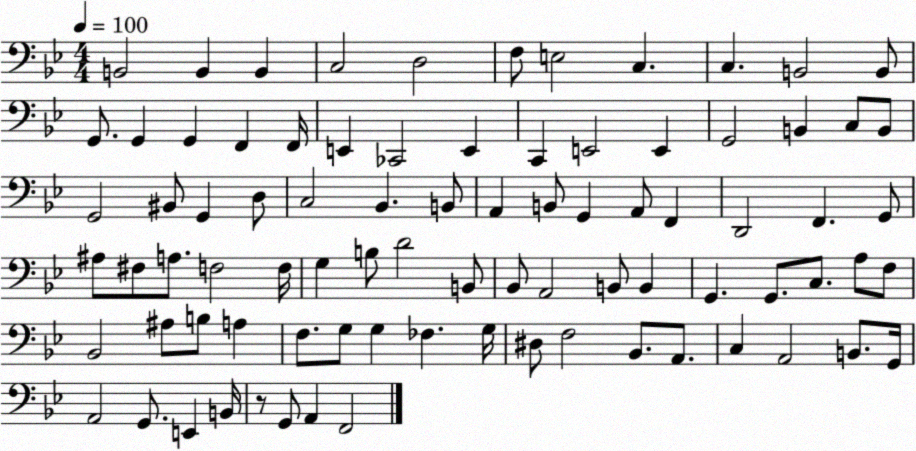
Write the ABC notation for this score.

X:1
T:
M:4/4
L:1/8
Q:1/4=100
K:Bb clef=bass
=B,,4 =B,,2 =B,,2 | C,4 D,4 | F, =E,4 C,3 | C,3 =B,,4 =B,, |
G,,3/2 G,,2 G,,2 F,,2 F,,/2 | =E,,2 _C,,4 =E,,2 | C,,2 =E,,4 =E,,2 | G,,4 =B,,2 C, =B,, |
G,,4 ^B,, G,,2 D, | C,4 B,,3 =B,, | A,,2 =B,, G,,2 A,, F,,2 | D,,4 F,,3 G,, |
^A, ^F, =A,3/2 =F,4 =F,/2 | G,2 =B, D4 =B,, | B,, A,,4 =B,, =B,,2 | G,,3 G,,3/2 C,3/2 A, F, |
B,,4 ^A, =B, =A,2 | F,3/2 G, G,2 _F,3 G,/2 | ^D, F,4 B,,3/2 A,,3/2 | C,2 A,,4 =B,,3/2 G,,/2 |
A,,4 G,,3/2 =E,,2 =B,,/2 | z G,, A,,2 F,,4 |]